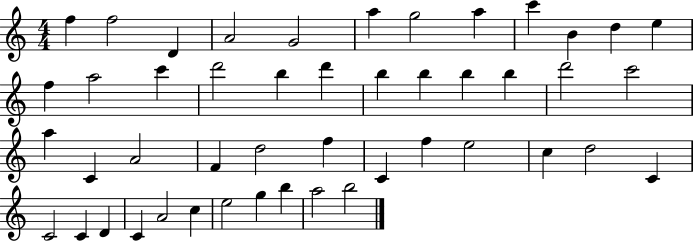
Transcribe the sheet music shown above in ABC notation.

X:1
T:
M:4/4
L:1/8
K:C
f2 f4 D2 | A4 G4 | a2 g4 a2 | c'2 B2 d2 e2 |
f2 a4 c'2 | d'4 b2 d'2 | b2 b2 b2 b2 | d'4 c'4 |
a2 C2 A4 | F2 d4 f2 | C2 f2 e4 | c2 d4 C2 |
C4 C2 D2 | C2 A4 c2 | e4 g2 b2 | a4 b4 |]